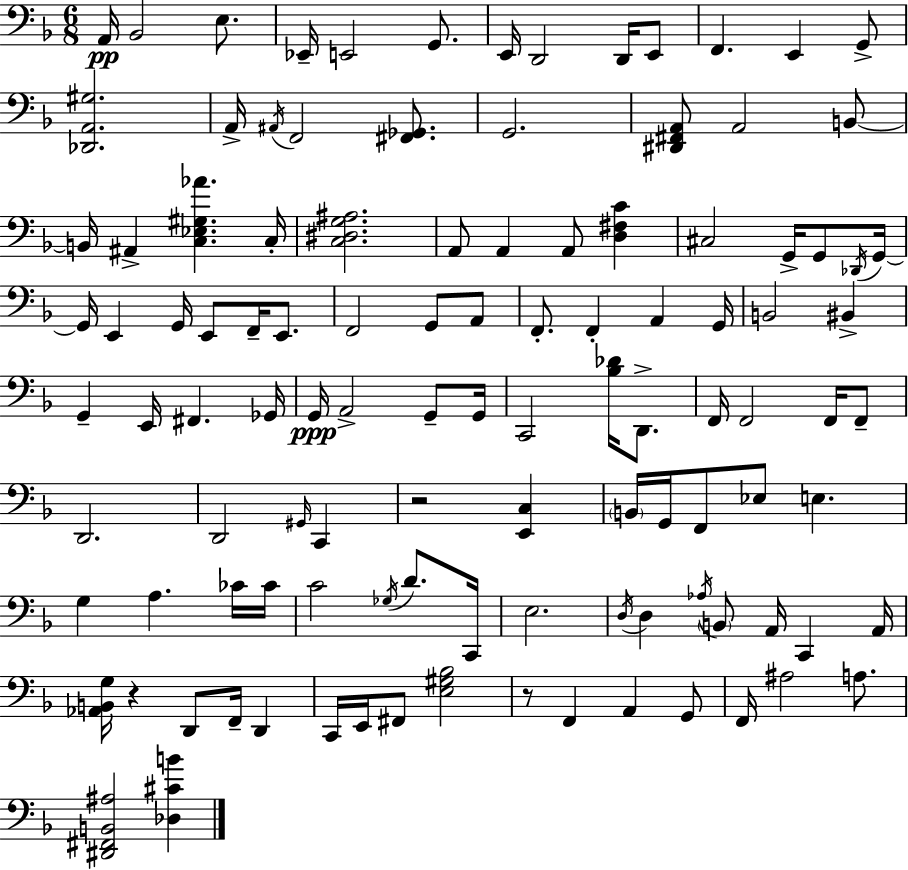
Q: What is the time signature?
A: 6/8